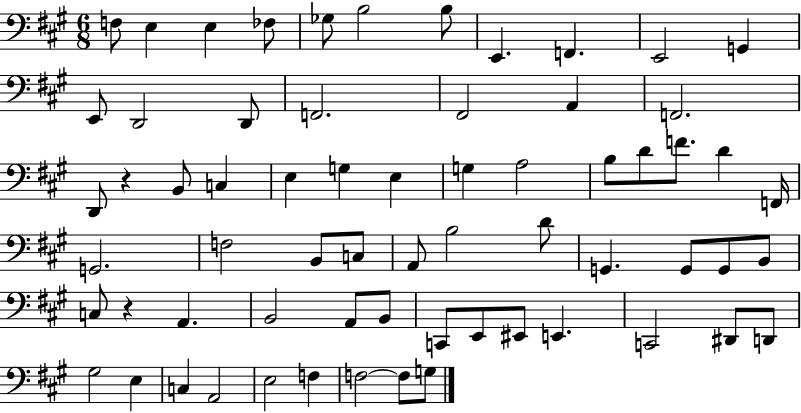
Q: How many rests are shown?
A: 2